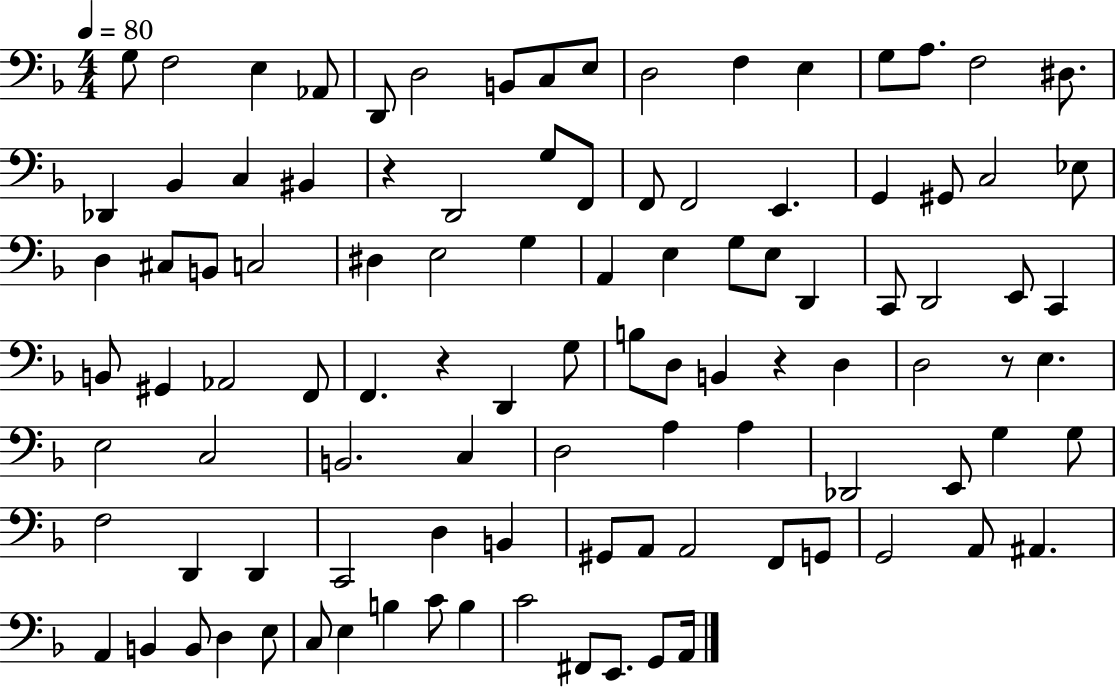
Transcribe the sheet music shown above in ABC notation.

X:1
T:
M:4/4
L:1/8
Q:1/4=80
K:F clef=bass
G, F,4 E,2 _A,, | D,, D,4 =B,, C, E, | D,4 F,2 E,2 | G, A,3/2 F,4 ^D,3/2 |
_D,,2 B,,2 C,2 ^B,,2 | z2 D,,4 G, F,, | F,, F,,4 E,,3 | G,,2 ^G,, C,4 _E, |
D,2 ^C, =B,, =C,4 | ^D,2 E,4 G,2 | A,,2 E,2 G, E, D,,2 | C,, D,,4 E,, C,,2 |
=B,, ^G,,2 _A,,4 F,, | F,,3 z2 D,,2 G, | =B, D, =B,,2 z2 D,2 | D,4 z E,3 |
E,4 C,4 | =B,,6 C,2 | D,4 A,2 A,2 | _D,,4 E,, G,2 G, |
F,4 D,,2 D,,2 | C,,4 D,2 =B,,2 | ^G,, A,, A,,4 F,, =G,, | G,,4 A,, ^A,,3 |
A,,2 =B,,2 =B,, D,2 E, | C, E,2 =B,2 C =B,2 | C4 ^F,, E,,3/2 G,, A,,/2 |]